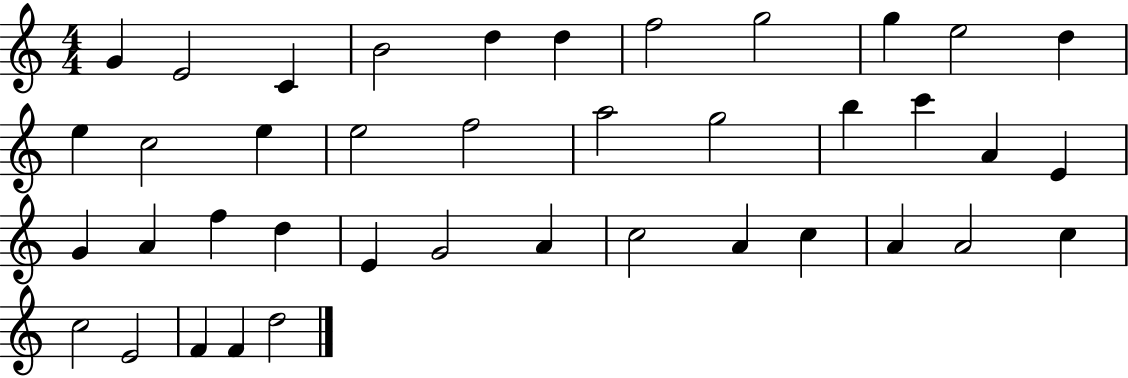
G4/q E4/h C4/q B4/h D5/q D5/q F5/h G5/h G5/q E5/h D5/q E5/q C5/h E5/q E5/h F5/h A5/h G5/h B5/q C6/q A4/q E4/q G4/q A4/q F5/q D5/q E4/q G4/h A4/q C5/h A4/q C5/q A4/q A4/h C5/q C5/h E4/h F4/q F4/q D5/h